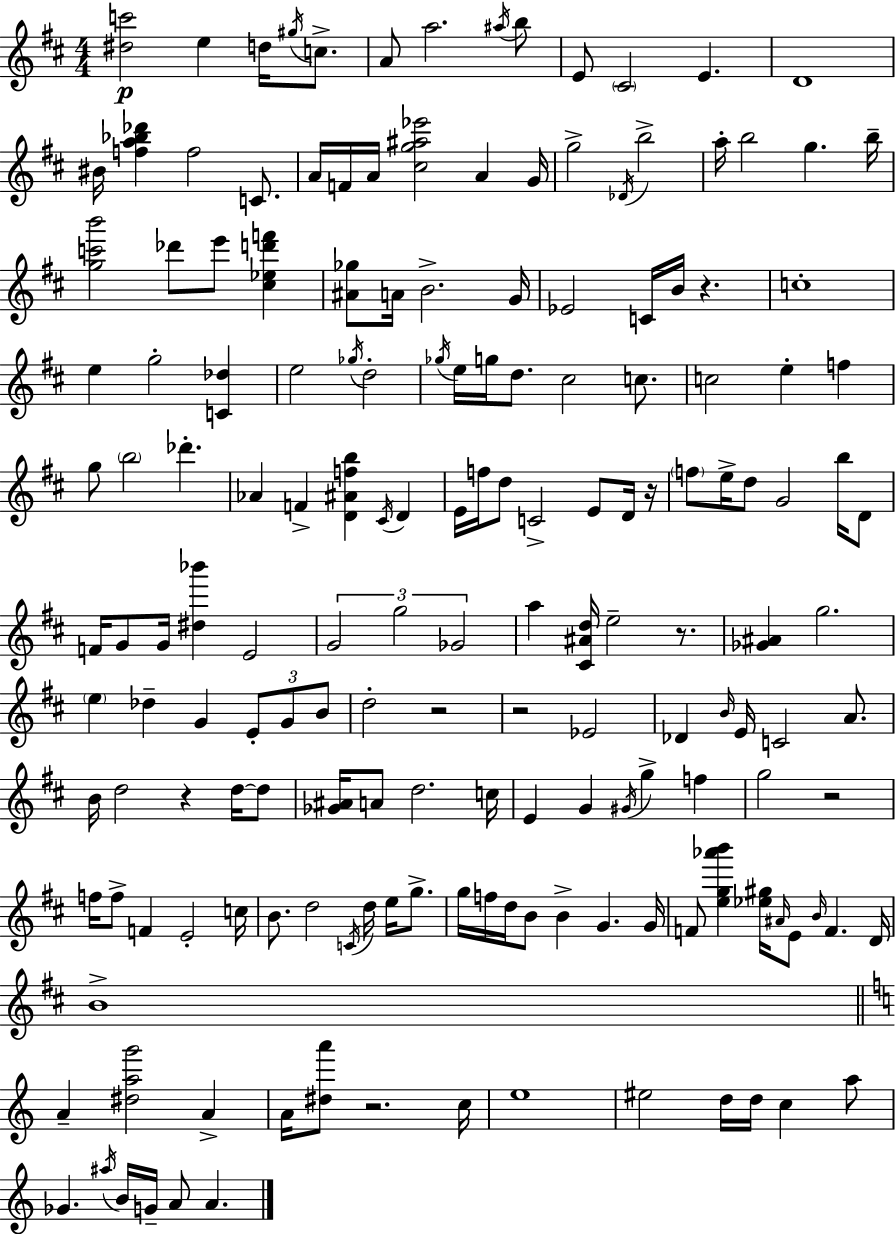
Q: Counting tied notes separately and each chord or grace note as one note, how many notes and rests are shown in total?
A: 170